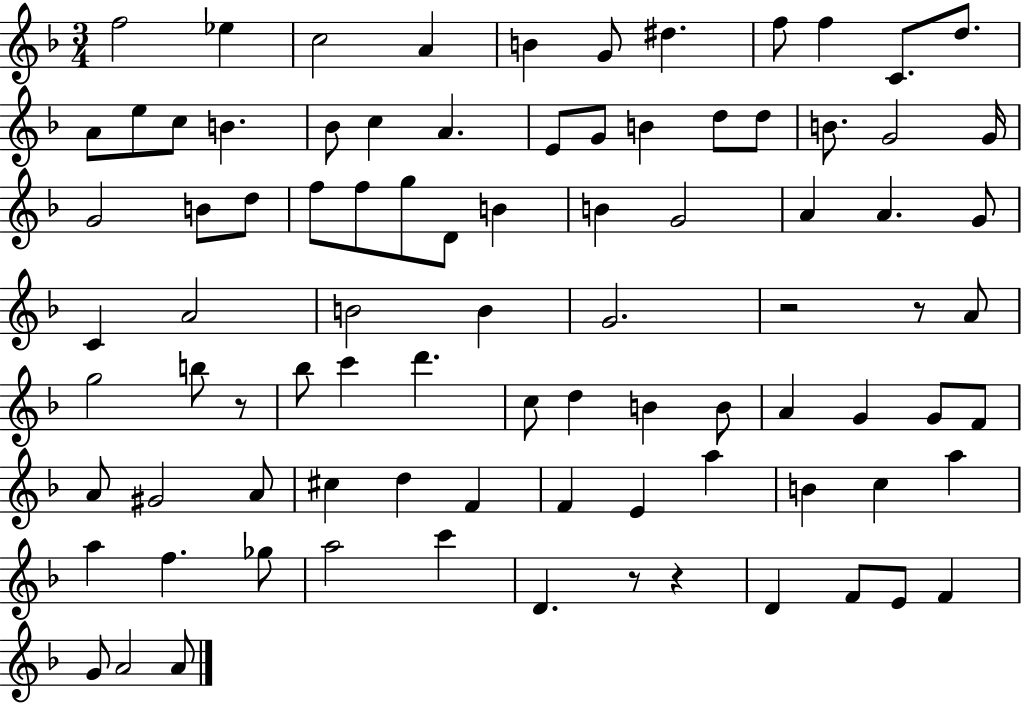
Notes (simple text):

F5/h Eb5/q C5/h A4/q B4/q G4/e D#5/q. F5/e F5/q C4/e. D5/e. A4/e E5/e C5/e B4/q. Bb4/e C5/q A4/q. E4/e G4/e B4/q D5/e D5/e B4/e. G4/h G4/s G4/h B4/e D5/e F5/e F5/e G5/e D4/e B4/q B4/q G4/h A4/q A4/q. G4/e C4/q A4/h B4/h B4/q G4/h. R/h R/e A4/e G5/h B5/e R/e Bb5/e C6/q D6/q. C5/e D5/q B4/q B4/e A4/q G4/q G4/e F4/e A4/e G#4/h A4/e C#5/q D5/q F4/q F4/q E4/q A5/q B4/q C5/q A5/q A5/q F5/q. Gb5/e A5/h C6/q D4/q. R/e R/q D4/q F4/e E4/e F4/q G4/e A4/h A4/e